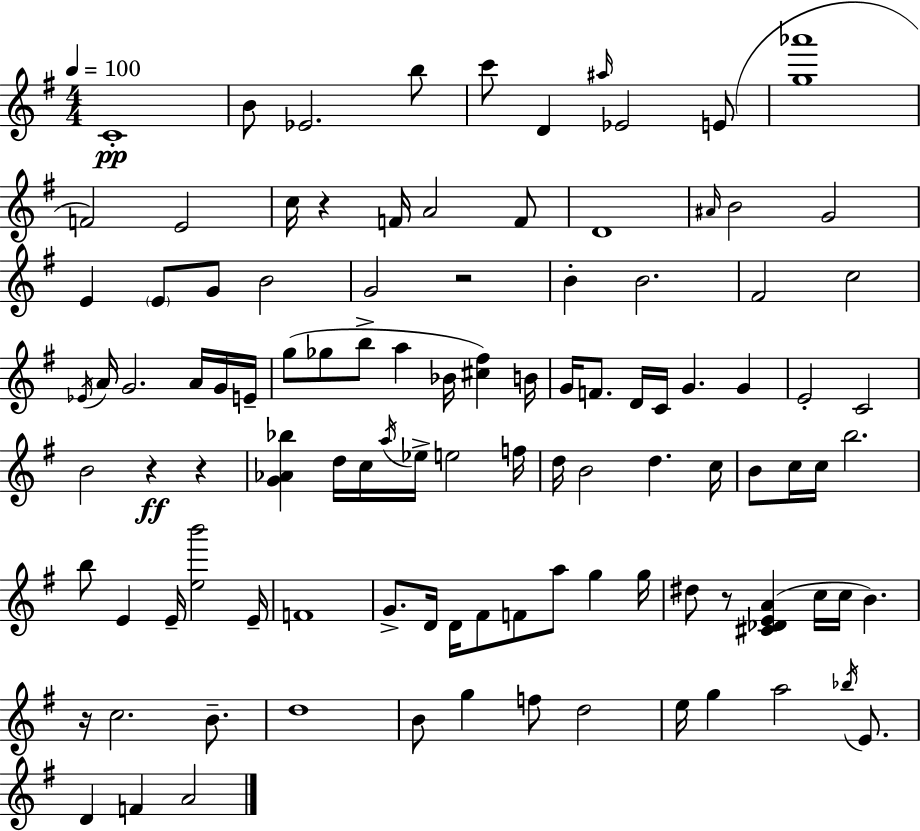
X:1
T:
M:4/4
L:1/8
Q:1/4=100
K:Em
!pp!.C8 | B _E6 b | c' D2 {^a/2} _E4 (=E | [g_a']8 |
=F4) E4 | c/2 z2 =F/2 A4 =F | D8 | {^A/2} B4 G4 |
E2 E G B4 | G4 z4 | .B2 B6 | F4 c4 |
{/_E/2} A/2 G6 A/2 G/2 !tenuto!=E/2 | (g _g !accent!b a2 _B/2 [^cf]2) =B/2 | G/2 =F3/2 D/2 C/2 G3 G2 | .E4 C4 |
B4 !ff!z2 z2 | [G_A_b]2 d/2 c/2 {/=a/2} !accent!_e/2 =e4 =f/2 | d/2 B4 d3 c/2 | B c/2 c/2 b6 |
b E2 !tenuto!E/2 [eb']4 !tenuto!E/2 | =F8 | !accent!G3/2 D/2 D/2 F =F a g2 g/2 | ^d z ([^C_DEA]2 =c/2 =c/2 B3) |
z/2 c6 !tenuto!B3/2 | d8 | B g2 =f d4 | e/2 g2 a4 {/_b/2} E3/2 |
D2 =F2 A4 |]